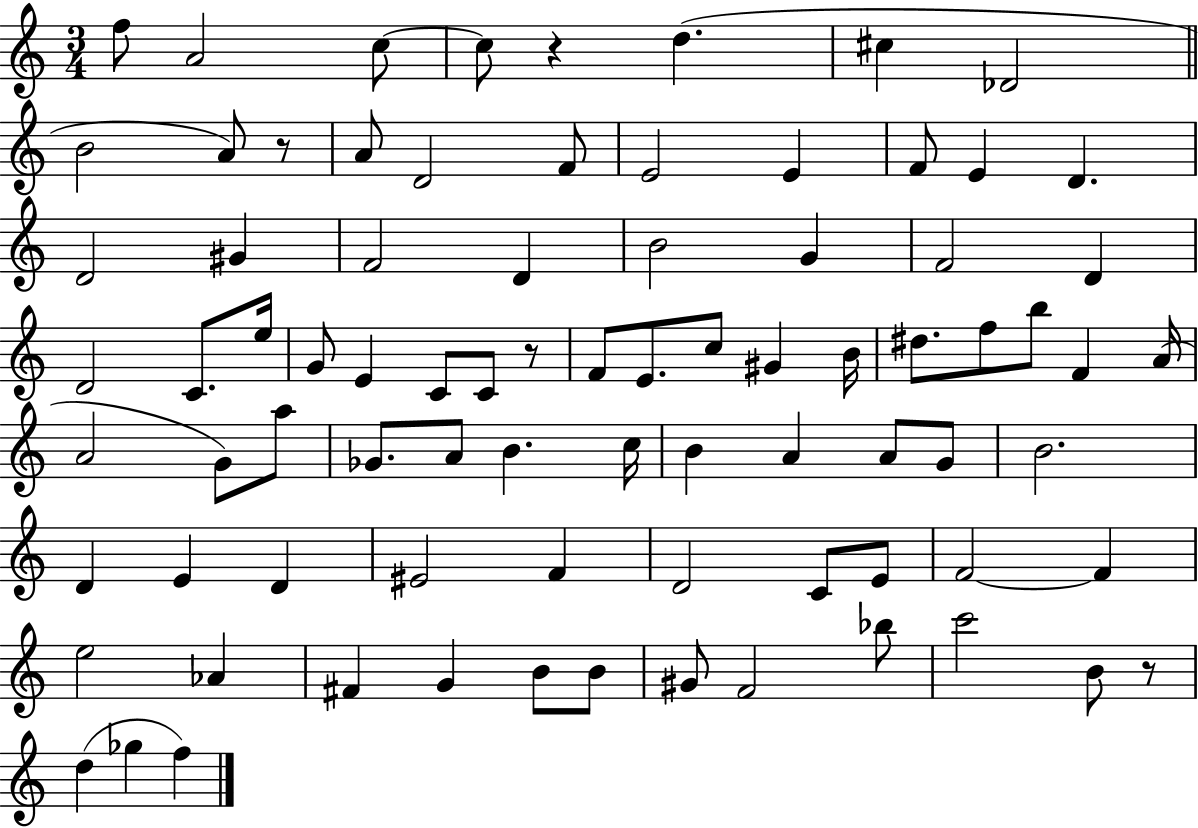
{
  \clef treble
  \numericTimeSignature
  \time 3/4
  \key c \major
  f''8 a'2 c''8~ | c''8 r4 d''4.( | cis''4 des'2 | \bar "||" \break \key c \major b'2 a'8) r8 | a'8 d'2 f'8 | e'2 e'4 | f'8 e'4 d'4. | \break d'2 gis'4 | f'2 d'4 | b'2 g'4 | f'2 d'4 | \break d'2 c'8. e''16 | g'8 e'4 c'8 c'8 r8 | f'8 e'8. c''8 gis'4 b'16 | dis''8. f''8 b''8 f'4 a'16( | \break a'2 g'8) a''8 | ges'8. a'8 b'4. c''16 | b'4 a'4 a'8 g'8 | b'2. | \break d'4 e'4 d'4 | eis'2 f'4 | d'2 c'8 e'8 | f'2~ f'4 | \break e''2 aes'4 | fis'4 g'4 b'8 b'8 | gis'8 f'2 bes''8 | c'''2 b'8 r8 | \break d''4( ges''4 f''4) | \bar "|."
}